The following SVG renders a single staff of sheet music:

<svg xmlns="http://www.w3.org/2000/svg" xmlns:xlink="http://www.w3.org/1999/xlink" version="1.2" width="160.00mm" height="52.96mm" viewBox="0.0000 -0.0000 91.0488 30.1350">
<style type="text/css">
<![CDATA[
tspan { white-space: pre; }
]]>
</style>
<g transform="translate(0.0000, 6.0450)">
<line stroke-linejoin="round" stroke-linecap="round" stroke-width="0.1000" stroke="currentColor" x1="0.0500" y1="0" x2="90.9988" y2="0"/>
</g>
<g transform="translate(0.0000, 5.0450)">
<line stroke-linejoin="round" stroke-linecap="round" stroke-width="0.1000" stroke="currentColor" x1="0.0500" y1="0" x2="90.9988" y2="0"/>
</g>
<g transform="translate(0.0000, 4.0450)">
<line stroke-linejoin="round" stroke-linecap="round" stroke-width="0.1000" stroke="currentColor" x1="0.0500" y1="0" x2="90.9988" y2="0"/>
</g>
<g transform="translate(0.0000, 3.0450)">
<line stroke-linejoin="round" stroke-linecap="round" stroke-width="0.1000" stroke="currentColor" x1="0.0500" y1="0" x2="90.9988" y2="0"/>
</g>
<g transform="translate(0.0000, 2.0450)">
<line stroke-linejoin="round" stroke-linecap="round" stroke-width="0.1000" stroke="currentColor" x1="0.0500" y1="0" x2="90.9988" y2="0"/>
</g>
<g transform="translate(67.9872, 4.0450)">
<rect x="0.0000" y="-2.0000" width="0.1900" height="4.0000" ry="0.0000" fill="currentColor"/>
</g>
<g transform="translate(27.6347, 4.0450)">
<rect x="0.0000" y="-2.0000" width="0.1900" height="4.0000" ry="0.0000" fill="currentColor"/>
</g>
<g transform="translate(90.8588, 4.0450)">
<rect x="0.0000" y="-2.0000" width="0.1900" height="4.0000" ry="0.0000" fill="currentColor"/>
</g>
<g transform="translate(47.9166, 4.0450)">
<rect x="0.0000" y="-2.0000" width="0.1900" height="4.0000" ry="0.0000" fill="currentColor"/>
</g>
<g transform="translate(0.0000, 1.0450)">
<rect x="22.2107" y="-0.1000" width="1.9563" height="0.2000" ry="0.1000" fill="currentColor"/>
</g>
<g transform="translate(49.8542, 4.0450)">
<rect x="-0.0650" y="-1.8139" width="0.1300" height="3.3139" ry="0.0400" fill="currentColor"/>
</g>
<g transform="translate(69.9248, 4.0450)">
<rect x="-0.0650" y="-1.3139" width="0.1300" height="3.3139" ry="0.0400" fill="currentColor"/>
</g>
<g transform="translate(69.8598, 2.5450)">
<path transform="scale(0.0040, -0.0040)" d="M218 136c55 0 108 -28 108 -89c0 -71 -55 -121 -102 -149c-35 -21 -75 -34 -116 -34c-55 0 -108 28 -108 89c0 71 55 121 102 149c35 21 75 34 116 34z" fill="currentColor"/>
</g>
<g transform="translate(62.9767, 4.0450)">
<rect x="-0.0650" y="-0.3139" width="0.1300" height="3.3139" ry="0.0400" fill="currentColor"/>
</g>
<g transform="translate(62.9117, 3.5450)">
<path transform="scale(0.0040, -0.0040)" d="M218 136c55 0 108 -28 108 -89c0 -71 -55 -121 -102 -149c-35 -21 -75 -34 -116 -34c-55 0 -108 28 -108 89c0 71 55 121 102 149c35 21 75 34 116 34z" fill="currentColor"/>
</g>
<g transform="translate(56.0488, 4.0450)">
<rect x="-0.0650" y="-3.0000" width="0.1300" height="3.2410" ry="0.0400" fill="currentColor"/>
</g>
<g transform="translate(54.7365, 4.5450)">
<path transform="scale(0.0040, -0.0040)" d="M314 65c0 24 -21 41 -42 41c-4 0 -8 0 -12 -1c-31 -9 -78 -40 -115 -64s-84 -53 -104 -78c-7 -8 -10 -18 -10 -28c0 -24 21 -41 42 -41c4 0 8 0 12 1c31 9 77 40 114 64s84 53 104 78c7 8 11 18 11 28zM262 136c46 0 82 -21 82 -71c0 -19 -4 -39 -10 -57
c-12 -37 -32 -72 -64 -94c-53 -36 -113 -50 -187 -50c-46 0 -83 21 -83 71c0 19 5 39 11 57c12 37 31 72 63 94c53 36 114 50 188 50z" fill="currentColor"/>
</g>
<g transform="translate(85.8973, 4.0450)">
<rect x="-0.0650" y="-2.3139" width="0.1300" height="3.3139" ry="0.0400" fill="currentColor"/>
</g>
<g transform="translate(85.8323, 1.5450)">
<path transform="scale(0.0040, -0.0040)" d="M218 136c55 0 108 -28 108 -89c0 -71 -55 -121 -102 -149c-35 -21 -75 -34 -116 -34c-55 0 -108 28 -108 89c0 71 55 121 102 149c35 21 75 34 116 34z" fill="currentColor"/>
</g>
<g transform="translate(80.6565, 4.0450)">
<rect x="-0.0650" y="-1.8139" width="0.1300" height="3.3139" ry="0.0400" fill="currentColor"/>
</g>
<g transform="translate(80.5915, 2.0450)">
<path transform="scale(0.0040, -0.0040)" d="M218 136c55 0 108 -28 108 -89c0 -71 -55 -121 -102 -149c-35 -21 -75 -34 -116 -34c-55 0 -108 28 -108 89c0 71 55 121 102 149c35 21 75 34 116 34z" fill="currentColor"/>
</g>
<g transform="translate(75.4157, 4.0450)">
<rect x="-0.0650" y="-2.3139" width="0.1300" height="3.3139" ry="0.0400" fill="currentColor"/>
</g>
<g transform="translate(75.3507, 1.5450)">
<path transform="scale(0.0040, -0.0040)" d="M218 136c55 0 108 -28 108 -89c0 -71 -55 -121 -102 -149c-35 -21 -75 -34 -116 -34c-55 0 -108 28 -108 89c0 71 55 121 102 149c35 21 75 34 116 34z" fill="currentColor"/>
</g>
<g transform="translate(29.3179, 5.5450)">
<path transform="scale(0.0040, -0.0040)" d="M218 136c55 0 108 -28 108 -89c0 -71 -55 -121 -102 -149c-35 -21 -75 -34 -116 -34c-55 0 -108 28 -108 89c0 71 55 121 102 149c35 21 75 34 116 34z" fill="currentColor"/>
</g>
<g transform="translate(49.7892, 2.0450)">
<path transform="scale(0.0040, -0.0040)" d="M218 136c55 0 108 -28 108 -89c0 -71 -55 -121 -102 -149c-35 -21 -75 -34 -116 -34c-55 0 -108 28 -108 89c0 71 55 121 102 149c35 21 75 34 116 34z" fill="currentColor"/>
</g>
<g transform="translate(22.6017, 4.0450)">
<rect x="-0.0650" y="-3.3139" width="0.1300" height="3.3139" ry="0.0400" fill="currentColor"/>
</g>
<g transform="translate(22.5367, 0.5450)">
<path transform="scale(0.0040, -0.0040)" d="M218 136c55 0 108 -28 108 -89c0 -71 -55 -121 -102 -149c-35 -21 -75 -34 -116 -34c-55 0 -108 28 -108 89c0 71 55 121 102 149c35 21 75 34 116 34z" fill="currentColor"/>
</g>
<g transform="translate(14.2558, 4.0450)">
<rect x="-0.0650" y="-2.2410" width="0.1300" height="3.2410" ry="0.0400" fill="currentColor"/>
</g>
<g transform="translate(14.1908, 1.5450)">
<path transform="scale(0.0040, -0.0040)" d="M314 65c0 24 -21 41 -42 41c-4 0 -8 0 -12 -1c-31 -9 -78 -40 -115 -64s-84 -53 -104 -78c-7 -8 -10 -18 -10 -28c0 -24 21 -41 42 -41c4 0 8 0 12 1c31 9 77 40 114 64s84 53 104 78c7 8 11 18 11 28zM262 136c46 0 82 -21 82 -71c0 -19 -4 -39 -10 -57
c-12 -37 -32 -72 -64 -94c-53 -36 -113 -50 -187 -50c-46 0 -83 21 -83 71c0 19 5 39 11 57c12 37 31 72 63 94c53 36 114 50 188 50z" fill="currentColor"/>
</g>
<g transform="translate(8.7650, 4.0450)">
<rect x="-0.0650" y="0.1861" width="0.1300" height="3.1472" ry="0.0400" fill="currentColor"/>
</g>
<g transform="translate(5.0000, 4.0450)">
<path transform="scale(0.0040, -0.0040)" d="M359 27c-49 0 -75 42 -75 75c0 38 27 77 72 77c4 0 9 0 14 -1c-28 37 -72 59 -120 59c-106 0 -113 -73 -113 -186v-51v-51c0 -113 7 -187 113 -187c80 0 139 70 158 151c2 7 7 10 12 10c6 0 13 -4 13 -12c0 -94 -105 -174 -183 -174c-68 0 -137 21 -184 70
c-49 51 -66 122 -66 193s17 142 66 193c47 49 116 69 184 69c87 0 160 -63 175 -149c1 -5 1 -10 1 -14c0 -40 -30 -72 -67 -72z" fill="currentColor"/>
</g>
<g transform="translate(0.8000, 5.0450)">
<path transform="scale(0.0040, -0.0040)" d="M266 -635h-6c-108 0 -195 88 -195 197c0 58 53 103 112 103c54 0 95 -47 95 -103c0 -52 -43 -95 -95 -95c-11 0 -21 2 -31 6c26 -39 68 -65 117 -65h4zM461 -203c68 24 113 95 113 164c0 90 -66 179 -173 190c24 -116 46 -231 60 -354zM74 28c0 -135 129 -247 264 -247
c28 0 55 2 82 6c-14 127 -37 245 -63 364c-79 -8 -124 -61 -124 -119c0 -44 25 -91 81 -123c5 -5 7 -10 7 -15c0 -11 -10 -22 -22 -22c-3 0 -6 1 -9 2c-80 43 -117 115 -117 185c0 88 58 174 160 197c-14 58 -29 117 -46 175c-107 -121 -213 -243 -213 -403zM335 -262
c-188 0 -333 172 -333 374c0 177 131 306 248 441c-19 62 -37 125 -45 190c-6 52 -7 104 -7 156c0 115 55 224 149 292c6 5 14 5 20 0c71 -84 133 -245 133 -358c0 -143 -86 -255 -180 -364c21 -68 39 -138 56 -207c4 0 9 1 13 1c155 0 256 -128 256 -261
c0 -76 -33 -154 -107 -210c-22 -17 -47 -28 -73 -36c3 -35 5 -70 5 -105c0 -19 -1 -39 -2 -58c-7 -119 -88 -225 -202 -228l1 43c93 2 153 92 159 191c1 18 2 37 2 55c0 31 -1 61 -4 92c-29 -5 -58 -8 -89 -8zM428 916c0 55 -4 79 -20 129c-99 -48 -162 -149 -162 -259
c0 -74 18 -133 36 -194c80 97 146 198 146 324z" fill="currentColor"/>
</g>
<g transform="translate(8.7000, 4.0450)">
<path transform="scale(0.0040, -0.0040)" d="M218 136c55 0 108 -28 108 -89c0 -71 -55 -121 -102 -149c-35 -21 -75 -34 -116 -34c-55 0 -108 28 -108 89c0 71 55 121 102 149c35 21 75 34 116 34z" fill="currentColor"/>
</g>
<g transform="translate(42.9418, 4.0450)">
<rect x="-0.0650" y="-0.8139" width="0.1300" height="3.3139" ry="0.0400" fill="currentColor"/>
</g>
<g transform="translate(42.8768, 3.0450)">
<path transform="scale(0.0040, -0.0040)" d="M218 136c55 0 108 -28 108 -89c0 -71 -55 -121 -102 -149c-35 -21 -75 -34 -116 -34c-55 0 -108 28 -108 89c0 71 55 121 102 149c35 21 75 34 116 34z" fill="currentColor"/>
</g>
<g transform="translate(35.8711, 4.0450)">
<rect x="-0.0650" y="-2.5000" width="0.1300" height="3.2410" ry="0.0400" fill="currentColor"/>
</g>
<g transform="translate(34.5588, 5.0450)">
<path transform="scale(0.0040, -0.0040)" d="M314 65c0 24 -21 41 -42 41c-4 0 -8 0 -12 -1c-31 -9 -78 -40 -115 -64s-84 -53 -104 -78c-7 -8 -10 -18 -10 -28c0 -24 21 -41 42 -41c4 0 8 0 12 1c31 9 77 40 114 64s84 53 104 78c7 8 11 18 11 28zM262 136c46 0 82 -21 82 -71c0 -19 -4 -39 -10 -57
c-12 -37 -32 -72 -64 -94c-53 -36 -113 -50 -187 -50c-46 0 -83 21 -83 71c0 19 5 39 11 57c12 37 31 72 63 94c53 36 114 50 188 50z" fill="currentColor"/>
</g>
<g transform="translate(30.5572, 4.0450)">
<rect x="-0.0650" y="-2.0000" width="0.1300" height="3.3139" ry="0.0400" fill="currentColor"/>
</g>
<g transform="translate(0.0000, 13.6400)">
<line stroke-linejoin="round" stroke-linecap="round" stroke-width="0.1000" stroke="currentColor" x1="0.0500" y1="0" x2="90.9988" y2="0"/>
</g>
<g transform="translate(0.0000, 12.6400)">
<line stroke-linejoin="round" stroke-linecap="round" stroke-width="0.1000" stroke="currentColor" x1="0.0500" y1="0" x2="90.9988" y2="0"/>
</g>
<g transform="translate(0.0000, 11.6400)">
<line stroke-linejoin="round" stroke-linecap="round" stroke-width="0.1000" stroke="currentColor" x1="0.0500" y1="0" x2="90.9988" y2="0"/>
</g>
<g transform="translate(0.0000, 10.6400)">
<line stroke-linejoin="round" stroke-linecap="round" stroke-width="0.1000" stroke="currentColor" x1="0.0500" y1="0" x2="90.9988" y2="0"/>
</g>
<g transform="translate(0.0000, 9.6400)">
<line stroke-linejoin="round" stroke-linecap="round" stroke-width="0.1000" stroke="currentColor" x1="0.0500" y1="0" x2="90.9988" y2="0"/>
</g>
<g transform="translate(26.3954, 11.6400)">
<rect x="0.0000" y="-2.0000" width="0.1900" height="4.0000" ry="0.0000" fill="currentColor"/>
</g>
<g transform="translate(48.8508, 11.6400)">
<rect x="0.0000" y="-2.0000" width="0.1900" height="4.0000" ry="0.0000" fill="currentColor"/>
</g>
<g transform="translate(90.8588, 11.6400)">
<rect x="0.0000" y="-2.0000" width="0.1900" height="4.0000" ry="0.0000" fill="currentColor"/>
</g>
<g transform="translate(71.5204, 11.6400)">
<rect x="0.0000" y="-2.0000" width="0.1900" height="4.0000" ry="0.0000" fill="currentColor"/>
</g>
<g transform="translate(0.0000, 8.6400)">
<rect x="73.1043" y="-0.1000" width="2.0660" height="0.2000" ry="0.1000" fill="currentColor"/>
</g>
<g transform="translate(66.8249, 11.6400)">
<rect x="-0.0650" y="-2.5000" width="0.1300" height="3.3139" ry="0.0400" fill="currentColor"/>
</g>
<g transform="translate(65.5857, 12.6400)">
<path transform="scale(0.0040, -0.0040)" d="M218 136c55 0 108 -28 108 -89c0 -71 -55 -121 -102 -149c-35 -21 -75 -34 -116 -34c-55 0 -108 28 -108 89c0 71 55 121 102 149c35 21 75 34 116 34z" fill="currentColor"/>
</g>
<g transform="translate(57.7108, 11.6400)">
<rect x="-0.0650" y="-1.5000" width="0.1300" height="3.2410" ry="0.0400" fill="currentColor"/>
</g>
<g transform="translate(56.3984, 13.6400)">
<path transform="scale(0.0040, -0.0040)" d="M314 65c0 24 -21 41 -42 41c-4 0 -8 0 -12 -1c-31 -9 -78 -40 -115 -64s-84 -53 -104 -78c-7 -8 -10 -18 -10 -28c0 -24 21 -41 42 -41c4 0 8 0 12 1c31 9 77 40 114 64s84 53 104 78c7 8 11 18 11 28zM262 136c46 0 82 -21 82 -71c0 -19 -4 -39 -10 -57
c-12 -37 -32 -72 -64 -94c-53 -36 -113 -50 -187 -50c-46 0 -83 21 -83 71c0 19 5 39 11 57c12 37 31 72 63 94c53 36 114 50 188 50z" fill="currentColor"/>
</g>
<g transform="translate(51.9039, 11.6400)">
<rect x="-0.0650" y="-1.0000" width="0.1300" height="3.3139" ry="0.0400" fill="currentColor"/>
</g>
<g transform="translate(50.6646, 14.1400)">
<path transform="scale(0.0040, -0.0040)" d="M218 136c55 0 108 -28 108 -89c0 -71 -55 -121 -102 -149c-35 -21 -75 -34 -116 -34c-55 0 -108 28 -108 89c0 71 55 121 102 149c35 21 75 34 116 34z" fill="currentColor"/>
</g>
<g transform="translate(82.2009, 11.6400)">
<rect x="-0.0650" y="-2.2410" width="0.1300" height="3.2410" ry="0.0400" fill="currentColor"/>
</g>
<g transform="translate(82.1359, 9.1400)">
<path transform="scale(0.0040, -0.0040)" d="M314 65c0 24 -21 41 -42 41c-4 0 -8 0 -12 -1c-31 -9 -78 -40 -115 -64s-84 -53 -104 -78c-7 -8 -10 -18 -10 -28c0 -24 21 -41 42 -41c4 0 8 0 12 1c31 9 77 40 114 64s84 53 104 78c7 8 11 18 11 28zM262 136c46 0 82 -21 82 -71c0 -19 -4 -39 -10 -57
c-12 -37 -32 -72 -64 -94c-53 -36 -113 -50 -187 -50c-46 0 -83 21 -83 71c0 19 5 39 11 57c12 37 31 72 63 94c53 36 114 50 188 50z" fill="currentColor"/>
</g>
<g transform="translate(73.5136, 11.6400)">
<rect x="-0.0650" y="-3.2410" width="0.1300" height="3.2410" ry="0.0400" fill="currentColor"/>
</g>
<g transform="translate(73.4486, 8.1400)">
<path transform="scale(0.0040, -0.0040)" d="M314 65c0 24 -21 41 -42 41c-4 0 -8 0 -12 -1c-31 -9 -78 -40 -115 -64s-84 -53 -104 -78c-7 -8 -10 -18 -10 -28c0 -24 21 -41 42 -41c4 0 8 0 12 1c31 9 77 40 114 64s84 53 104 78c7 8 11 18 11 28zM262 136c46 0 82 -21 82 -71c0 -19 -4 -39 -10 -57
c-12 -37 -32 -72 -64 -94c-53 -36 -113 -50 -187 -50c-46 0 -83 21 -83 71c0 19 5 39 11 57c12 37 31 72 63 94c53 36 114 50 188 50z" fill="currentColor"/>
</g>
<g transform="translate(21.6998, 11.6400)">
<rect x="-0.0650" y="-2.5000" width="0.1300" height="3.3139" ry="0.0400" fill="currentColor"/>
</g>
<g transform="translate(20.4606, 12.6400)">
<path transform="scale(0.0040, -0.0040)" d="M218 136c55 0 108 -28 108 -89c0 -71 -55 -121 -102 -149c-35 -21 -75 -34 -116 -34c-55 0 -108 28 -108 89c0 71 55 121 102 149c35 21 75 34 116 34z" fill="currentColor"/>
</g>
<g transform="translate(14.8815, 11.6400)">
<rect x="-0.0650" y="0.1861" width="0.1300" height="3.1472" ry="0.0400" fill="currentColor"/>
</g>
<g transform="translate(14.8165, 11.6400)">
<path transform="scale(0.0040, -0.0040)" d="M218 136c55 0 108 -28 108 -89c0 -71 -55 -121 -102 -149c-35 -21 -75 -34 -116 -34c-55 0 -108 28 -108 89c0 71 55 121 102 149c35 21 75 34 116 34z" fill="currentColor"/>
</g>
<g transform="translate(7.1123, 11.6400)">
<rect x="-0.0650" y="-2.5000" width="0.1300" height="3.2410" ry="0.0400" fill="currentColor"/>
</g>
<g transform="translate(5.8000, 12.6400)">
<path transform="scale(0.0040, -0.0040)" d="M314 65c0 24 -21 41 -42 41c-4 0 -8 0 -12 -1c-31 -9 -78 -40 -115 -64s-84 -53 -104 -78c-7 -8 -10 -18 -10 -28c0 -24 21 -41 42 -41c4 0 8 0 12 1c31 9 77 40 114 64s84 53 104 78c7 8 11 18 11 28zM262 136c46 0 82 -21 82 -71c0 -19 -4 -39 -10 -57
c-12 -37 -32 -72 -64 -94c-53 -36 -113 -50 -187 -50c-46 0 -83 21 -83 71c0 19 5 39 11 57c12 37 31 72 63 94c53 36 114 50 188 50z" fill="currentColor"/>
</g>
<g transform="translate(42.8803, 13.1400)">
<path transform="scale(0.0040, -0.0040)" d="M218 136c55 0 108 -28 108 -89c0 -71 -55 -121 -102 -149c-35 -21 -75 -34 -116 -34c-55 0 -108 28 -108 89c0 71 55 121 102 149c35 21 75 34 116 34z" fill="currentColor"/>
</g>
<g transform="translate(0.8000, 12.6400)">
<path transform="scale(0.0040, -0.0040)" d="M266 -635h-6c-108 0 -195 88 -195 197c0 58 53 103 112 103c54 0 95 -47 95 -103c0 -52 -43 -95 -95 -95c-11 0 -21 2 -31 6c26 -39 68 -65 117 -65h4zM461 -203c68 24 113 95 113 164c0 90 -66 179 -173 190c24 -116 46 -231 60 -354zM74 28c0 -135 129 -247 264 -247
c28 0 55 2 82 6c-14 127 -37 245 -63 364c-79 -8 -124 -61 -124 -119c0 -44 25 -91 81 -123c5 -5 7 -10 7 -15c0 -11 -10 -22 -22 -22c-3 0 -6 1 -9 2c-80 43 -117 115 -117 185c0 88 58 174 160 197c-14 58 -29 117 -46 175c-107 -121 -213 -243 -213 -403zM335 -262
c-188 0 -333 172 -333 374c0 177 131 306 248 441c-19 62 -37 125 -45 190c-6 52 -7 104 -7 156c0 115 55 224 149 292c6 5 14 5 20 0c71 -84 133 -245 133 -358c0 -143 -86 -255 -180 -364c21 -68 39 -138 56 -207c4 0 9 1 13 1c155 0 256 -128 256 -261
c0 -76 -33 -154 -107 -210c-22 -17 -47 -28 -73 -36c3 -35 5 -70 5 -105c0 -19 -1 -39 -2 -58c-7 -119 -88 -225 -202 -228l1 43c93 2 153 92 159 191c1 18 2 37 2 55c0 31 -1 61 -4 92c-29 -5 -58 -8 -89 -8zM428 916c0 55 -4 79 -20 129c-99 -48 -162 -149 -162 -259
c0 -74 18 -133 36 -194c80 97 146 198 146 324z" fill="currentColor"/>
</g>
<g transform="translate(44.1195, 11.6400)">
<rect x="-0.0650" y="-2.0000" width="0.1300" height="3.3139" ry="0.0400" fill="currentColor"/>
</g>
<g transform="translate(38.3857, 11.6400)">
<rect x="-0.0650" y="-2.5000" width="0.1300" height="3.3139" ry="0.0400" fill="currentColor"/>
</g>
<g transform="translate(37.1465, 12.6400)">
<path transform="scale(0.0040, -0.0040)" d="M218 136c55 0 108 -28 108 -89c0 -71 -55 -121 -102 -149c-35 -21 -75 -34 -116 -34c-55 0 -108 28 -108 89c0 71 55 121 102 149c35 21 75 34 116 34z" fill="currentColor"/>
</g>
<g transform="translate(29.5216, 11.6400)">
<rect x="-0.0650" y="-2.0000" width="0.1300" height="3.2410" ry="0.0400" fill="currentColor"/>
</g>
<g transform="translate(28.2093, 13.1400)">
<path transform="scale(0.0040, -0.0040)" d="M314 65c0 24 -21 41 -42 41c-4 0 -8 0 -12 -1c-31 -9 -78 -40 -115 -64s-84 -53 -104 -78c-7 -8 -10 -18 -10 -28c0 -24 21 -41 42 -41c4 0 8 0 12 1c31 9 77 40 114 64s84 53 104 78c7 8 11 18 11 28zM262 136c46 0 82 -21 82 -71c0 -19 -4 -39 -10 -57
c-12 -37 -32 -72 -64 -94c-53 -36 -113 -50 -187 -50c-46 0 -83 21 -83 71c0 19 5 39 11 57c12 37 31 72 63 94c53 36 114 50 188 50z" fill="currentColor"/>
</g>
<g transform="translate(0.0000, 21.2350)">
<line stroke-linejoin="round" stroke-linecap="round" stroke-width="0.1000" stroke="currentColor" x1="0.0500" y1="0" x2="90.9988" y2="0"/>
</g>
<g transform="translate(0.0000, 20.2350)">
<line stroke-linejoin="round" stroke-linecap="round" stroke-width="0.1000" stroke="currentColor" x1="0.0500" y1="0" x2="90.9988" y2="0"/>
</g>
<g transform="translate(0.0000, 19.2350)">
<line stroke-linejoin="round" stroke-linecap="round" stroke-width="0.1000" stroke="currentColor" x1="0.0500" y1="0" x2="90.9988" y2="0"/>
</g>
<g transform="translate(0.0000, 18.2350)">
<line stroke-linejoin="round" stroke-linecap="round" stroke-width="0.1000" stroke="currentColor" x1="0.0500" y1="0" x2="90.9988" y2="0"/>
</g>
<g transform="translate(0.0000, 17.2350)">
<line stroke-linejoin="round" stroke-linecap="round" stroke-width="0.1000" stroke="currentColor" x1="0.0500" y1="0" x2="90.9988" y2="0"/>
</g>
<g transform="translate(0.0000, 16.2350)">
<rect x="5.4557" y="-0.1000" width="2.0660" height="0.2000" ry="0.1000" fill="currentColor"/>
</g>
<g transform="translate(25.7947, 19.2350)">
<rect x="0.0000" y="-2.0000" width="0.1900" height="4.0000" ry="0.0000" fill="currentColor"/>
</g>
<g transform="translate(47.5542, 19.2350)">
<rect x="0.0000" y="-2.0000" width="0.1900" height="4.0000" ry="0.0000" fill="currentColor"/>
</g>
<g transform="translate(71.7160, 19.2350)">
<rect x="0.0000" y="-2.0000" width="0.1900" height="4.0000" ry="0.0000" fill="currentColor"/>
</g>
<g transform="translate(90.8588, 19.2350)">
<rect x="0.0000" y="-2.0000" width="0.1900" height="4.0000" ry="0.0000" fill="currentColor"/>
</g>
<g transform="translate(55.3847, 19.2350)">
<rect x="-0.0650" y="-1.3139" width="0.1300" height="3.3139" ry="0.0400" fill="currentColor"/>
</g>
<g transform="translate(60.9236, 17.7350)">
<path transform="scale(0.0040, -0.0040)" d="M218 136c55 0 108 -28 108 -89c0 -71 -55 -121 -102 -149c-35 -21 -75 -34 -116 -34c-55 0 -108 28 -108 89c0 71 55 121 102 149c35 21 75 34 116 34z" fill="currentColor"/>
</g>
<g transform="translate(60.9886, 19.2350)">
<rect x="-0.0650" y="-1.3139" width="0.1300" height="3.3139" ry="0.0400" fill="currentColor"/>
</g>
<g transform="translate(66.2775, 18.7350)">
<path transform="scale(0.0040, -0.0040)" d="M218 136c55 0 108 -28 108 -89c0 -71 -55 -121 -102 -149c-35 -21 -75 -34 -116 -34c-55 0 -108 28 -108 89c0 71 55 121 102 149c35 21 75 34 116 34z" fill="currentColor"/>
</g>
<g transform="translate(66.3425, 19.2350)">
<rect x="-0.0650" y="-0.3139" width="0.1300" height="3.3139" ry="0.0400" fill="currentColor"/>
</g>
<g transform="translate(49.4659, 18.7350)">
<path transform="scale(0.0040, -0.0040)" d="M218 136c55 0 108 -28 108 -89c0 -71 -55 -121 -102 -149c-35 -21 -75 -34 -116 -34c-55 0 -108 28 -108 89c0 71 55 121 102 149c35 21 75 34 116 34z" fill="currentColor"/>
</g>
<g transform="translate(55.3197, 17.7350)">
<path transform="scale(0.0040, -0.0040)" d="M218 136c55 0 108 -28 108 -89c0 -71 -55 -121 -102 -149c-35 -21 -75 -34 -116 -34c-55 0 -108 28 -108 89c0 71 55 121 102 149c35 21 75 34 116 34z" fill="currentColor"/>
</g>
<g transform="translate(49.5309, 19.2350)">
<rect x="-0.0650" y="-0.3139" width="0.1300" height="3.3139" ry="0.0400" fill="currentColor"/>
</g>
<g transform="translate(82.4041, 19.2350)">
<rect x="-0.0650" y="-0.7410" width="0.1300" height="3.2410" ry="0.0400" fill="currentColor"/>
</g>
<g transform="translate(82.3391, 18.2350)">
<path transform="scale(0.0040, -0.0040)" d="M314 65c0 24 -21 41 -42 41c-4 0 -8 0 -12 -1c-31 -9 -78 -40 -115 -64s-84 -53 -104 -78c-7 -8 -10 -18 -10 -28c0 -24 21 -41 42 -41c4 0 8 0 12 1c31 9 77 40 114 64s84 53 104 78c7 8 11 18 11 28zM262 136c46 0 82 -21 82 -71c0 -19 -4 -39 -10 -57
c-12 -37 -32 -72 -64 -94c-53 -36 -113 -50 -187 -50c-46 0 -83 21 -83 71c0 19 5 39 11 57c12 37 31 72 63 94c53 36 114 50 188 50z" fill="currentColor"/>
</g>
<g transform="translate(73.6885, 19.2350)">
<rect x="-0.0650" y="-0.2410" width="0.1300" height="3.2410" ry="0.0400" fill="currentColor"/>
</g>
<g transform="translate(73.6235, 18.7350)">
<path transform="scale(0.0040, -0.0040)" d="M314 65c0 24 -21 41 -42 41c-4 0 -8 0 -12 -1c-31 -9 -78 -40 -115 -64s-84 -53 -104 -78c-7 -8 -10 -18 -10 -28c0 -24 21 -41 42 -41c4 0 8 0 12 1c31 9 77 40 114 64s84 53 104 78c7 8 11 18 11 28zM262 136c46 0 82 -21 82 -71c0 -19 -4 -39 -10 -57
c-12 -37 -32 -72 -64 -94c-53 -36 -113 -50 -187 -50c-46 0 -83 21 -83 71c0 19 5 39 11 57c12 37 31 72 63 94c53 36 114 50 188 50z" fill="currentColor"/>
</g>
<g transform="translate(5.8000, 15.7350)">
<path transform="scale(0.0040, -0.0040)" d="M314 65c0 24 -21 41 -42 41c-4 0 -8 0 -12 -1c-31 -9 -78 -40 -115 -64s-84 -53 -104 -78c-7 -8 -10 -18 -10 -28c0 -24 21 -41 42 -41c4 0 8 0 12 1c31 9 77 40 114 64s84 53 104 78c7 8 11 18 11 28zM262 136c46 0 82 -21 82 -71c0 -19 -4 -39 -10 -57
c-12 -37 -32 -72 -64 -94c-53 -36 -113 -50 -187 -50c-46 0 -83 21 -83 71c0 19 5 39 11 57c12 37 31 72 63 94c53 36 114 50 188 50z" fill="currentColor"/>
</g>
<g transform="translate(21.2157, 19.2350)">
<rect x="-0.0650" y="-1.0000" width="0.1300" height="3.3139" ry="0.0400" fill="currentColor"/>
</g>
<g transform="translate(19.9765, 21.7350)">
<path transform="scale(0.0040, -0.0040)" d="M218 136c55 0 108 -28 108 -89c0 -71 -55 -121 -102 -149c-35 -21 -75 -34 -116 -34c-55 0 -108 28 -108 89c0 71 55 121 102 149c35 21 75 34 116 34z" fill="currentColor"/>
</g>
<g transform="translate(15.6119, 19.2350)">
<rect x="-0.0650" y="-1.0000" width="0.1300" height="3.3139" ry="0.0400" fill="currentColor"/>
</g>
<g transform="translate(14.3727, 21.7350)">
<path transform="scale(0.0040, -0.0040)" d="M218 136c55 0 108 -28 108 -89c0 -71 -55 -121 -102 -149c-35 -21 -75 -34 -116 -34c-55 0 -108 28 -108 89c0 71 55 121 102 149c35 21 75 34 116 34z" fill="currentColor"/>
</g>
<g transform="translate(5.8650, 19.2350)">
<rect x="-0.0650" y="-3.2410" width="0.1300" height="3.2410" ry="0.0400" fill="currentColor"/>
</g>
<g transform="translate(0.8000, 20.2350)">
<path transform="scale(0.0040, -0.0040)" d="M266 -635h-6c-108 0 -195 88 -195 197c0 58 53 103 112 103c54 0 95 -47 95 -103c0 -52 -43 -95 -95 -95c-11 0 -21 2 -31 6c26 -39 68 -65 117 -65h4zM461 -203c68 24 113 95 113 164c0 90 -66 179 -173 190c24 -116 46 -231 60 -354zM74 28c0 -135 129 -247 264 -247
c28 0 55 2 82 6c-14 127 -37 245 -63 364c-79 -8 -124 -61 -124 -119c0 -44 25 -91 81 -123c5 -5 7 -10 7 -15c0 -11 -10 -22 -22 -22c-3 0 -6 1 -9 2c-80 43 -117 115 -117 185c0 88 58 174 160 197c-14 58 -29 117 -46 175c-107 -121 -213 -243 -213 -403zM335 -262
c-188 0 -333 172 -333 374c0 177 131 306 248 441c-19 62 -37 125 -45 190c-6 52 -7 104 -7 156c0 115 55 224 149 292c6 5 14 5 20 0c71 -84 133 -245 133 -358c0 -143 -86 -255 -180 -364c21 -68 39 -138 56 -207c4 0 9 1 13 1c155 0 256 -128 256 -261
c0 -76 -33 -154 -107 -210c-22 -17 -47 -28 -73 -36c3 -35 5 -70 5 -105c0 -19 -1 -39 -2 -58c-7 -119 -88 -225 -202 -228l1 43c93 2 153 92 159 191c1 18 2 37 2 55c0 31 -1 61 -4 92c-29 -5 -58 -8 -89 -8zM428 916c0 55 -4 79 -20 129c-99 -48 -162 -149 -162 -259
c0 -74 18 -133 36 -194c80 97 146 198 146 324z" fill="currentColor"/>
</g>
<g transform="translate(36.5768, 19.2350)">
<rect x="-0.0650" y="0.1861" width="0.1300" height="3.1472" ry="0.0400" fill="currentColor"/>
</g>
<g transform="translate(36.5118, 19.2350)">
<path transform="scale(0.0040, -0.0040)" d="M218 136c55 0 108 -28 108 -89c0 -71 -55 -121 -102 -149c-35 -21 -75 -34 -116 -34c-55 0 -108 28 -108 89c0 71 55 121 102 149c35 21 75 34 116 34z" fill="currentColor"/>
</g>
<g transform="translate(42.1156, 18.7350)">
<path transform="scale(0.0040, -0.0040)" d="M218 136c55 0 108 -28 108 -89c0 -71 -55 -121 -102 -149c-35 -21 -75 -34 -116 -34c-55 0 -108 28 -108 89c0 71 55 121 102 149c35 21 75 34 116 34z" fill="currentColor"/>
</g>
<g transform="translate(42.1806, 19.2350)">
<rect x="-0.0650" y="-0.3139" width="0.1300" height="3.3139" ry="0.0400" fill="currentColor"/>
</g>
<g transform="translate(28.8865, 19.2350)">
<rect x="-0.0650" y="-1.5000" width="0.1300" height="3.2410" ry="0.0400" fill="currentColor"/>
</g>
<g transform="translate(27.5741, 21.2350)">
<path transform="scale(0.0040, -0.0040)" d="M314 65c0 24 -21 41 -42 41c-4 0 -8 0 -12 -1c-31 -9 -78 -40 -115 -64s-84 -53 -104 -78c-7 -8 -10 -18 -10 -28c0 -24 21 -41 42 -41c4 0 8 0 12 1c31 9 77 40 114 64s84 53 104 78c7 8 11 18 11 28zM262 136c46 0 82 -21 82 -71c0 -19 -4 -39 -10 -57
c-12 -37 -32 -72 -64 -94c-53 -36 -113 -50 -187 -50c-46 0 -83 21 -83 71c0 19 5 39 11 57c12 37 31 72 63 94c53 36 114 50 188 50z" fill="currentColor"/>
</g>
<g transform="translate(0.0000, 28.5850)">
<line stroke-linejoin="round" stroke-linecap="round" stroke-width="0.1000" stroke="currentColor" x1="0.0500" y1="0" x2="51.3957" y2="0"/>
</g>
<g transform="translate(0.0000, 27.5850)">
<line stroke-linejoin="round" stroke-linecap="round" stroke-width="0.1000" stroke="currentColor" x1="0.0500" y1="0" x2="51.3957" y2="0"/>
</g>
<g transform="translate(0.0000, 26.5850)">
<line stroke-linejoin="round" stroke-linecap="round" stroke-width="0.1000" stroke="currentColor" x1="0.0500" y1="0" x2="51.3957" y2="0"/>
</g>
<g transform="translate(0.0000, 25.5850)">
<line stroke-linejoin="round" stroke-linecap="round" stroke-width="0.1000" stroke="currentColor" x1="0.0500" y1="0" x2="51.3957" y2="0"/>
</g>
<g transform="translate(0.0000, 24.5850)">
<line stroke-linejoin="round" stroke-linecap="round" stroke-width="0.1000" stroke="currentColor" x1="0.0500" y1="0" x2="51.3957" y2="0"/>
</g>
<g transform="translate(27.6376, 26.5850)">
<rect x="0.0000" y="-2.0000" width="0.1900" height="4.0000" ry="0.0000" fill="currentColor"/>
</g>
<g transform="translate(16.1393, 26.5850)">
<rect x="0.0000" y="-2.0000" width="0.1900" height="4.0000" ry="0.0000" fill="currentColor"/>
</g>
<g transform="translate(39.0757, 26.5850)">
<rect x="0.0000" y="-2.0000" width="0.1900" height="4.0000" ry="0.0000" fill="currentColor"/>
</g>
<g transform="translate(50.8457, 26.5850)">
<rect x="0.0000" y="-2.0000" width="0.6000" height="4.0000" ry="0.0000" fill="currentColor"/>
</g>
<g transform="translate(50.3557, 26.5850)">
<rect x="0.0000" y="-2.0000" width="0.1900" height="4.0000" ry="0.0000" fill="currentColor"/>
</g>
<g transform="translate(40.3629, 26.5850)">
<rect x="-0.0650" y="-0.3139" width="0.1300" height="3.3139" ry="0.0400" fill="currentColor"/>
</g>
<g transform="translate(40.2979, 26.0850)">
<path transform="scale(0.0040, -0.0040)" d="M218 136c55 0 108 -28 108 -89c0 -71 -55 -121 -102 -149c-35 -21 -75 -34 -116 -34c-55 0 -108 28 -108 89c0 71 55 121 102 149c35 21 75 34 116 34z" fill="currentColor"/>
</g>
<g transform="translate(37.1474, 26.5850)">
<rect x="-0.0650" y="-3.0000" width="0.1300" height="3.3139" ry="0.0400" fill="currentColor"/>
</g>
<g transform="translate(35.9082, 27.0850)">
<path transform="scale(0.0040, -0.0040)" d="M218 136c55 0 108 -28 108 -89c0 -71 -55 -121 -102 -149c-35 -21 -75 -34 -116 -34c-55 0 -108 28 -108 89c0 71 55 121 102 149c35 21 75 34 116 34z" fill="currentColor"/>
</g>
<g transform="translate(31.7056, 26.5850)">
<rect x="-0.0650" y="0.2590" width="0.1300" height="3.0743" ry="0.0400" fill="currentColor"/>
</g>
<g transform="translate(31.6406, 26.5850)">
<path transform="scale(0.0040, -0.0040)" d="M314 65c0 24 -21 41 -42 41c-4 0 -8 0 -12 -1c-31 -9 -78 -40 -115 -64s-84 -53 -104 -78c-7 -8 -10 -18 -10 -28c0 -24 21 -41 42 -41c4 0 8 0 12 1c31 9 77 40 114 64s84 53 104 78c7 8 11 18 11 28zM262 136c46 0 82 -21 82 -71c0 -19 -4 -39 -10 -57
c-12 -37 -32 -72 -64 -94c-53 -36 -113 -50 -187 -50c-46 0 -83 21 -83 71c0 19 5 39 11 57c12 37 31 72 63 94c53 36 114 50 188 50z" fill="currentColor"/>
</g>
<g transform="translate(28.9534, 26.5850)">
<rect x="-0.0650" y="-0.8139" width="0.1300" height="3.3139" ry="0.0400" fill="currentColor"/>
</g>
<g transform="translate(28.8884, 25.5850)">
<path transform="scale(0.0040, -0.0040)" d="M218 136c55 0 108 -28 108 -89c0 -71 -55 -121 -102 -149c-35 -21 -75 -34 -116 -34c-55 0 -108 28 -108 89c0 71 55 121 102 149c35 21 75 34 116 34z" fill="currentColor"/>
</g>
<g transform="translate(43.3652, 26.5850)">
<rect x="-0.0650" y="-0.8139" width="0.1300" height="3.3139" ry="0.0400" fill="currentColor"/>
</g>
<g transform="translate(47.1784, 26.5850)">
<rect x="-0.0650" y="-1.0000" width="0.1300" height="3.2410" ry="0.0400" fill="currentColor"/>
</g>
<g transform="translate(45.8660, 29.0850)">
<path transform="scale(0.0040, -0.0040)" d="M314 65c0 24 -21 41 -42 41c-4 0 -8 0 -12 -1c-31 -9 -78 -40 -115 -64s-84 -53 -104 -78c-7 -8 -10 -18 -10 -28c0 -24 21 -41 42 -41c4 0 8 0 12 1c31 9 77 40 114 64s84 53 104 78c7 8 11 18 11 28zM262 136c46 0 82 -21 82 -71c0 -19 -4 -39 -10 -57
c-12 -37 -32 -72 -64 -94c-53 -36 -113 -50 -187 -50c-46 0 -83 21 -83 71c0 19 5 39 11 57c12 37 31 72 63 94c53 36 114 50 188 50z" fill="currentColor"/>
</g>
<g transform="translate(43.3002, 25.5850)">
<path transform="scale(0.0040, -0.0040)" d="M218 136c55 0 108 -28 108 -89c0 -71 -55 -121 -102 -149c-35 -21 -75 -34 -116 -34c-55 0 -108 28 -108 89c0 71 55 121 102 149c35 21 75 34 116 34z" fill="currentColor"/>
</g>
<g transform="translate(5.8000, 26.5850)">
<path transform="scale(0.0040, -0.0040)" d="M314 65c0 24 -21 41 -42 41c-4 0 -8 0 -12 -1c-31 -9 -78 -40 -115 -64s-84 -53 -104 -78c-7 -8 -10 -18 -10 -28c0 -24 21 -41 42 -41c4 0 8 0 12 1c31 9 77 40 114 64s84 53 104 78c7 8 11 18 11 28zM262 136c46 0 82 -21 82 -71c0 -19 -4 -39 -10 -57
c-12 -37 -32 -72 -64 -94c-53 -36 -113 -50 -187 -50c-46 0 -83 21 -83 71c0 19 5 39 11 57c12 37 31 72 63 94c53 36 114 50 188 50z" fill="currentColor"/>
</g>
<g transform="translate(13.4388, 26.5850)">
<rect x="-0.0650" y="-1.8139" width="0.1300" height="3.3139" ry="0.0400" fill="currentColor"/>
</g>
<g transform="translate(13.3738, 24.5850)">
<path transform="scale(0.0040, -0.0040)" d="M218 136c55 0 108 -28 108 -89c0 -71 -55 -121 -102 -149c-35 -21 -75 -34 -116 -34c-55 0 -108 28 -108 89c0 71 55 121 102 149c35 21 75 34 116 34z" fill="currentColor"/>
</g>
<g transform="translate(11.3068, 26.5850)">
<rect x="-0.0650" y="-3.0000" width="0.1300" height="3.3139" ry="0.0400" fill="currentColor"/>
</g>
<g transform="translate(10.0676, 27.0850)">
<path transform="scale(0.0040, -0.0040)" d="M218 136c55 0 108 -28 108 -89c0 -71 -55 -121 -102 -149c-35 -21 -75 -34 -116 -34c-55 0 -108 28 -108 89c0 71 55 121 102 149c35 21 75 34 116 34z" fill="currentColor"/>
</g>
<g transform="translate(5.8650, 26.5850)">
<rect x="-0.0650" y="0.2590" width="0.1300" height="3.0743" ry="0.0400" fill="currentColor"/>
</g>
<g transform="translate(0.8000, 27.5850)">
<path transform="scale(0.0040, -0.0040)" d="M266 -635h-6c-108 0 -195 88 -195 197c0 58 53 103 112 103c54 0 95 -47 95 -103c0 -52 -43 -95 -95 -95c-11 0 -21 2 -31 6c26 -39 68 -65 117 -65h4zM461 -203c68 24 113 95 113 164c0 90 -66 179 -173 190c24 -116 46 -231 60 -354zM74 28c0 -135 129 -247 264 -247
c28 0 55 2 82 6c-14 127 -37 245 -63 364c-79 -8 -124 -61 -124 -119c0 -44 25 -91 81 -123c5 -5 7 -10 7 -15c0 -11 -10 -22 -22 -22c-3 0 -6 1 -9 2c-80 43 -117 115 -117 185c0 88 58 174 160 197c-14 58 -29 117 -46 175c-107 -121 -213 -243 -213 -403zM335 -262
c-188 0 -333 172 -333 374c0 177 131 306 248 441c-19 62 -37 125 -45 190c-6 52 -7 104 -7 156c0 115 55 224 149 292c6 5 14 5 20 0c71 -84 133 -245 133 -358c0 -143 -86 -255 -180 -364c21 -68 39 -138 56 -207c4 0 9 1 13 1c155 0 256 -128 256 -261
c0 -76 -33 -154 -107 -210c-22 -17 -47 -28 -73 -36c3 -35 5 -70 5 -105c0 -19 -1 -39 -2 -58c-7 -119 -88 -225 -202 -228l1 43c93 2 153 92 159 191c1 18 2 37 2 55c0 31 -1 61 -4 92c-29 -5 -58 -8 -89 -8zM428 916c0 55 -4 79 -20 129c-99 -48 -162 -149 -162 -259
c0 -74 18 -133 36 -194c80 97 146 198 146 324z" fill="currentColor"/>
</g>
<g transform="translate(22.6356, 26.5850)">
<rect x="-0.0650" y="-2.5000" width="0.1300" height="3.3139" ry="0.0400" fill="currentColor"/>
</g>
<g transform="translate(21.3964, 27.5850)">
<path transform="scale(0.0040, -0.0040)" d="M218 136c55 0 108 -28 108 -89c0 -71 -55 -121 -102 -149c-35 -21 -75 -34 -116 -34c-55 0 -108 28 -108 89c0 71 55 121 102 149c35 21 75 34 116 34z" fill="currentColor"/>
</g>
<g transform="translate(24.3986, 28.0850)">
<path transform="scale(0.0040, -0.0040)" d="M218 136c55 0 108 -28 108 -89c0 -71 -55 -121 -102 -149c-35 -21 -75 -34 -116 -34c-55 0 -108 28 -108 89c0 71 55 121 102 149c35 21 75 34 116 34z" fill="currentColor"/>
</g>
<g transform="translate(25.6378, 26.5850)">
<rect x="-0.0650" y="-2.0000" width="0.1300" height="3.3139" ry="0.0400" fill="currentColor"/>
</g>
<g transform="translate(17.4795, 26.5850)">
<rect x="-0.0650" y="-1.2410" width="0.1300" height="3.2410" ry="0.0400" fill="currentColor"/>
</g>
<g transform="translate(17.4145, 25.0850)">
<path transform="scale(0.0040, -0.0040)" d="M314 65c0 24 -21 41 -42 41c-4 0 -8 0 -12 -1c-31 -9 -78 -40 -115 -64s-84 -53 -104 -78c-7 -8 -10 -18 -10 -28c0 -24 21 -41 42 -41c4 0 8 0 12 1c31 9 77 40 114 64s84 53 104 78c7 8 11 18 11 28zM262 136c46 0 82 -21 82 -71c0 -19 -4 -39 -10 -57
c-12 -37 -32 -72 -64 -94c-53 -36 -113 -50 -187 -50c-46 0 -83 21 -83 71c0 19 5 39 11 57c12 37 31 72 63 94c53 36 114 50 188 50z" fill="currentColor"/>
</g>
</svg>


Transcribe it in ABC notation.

X:1
T:
M:C
L:1/8
K:C
B2 g4 b2 | F2 G4 d2 | f2 A4 c2 | e2 g2 f2 g2 |
G4 B2 G2 | F4 G2 F2 | D2 E4 G2 | b4 g4 |
b4 D2 D2 | E4 B2 c2 | c2 e2 e2 c2 | c4 d4 |
B4 A2 f2 | e4 G2 F2 | d2 B4 A2 | c2 d2 D4 |]